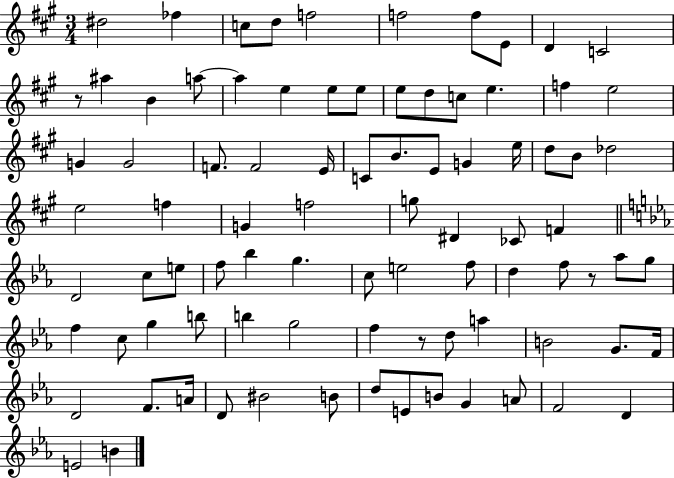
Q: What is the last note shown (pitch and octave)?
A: B4